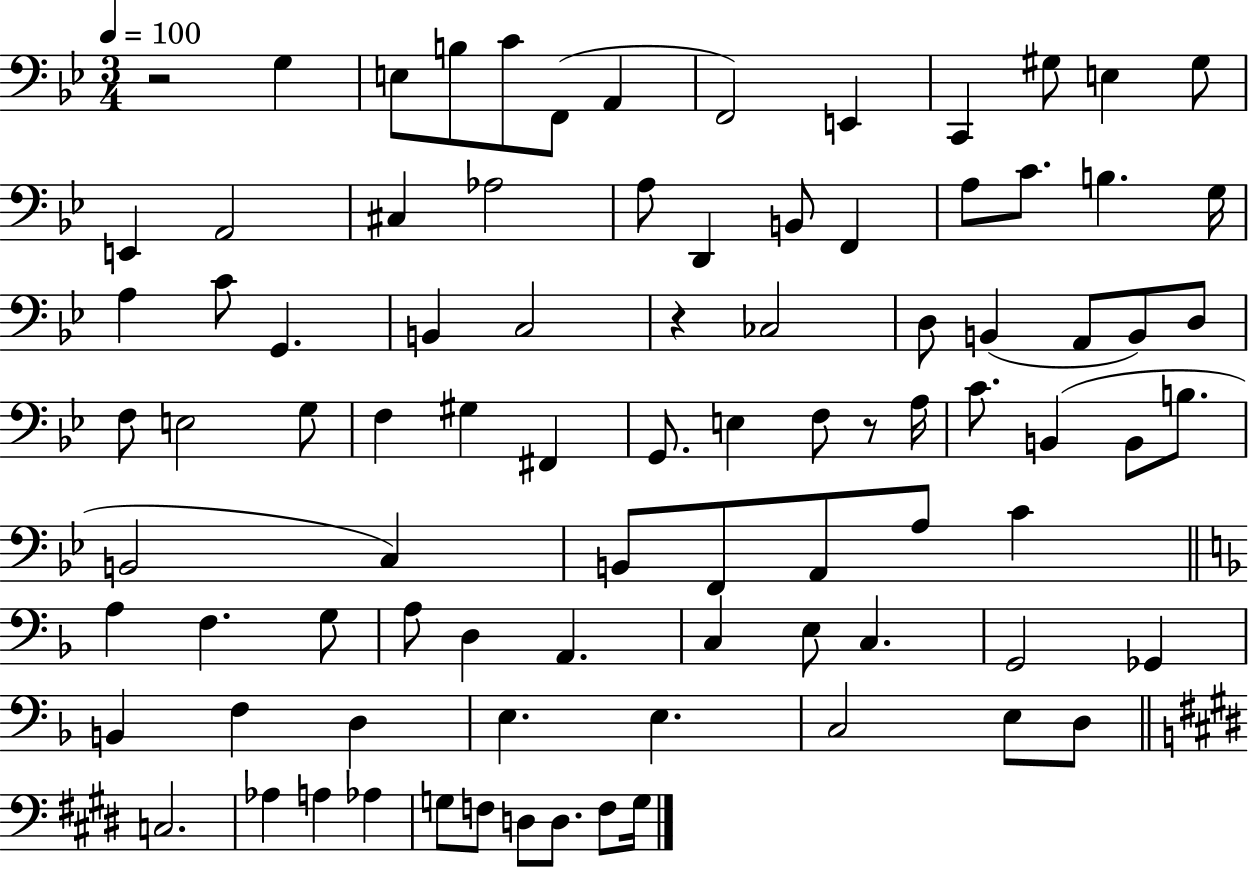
X:1
T:
M:3/4
L:1/8
Q:1/4=100
K:Bb clef=bass
z4 G,2 | =E, =B, C (F,, A,,2 | F,,4) =E,,2 | C,,2 ^G, =E,2 ^G, |
=E,,2 A,,4 | ^C,2 _A,4 | A, D,,2 =B,, F,,2 | A, C3/2 =B,3 G,/2 |
A,2 C G,,3 | =B,,2 C,4 | z2 _C,4 | D, (=B,,2 A,, =B,,) D, |
F, =E,4 G, | F,2 ^G,2 ^F,,2 | G,,3/2 =E,2 F, z A,/2 | C3/2 (=B,,2 =B,, =B,3/2 |
=B,,4 C,2) | =B,, F,, A,, A, C2 ||
K:F clef=bass
A,2 F,3 G, | A, D,2 A,,3 | C,2 E, C,3 | G,,4 _G,,2 |
=B,,2 F,2 D,2 | E,3 E,3 | C,4 E, D, ||
K:E clef=bass
=C,6 | _A,2 =A,2 _A,2 | =G, =F, =D, =D,3/2 =F, =G,/2 |]